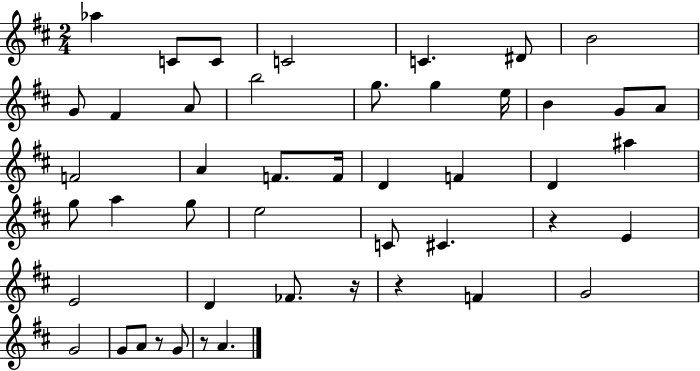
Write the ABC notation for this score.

X:1
T:
M:2/4
L:1/8
K:D
_a2 =C =C | =C4 | =C3 ^D | B4 |
G F2 A | b4 | g3/2 g2 e/2 | B2 G A |
=F4 | A2 =F3/2 =F/2 | D2 =F2 | D2 ^a2 |
g a2 g | e4 | =C ^C3 | z2 E2 |
E4 | D2 _F3/2 z/2 | z2 =F2 | G4 |
G4 | G A z G | z A3 |]